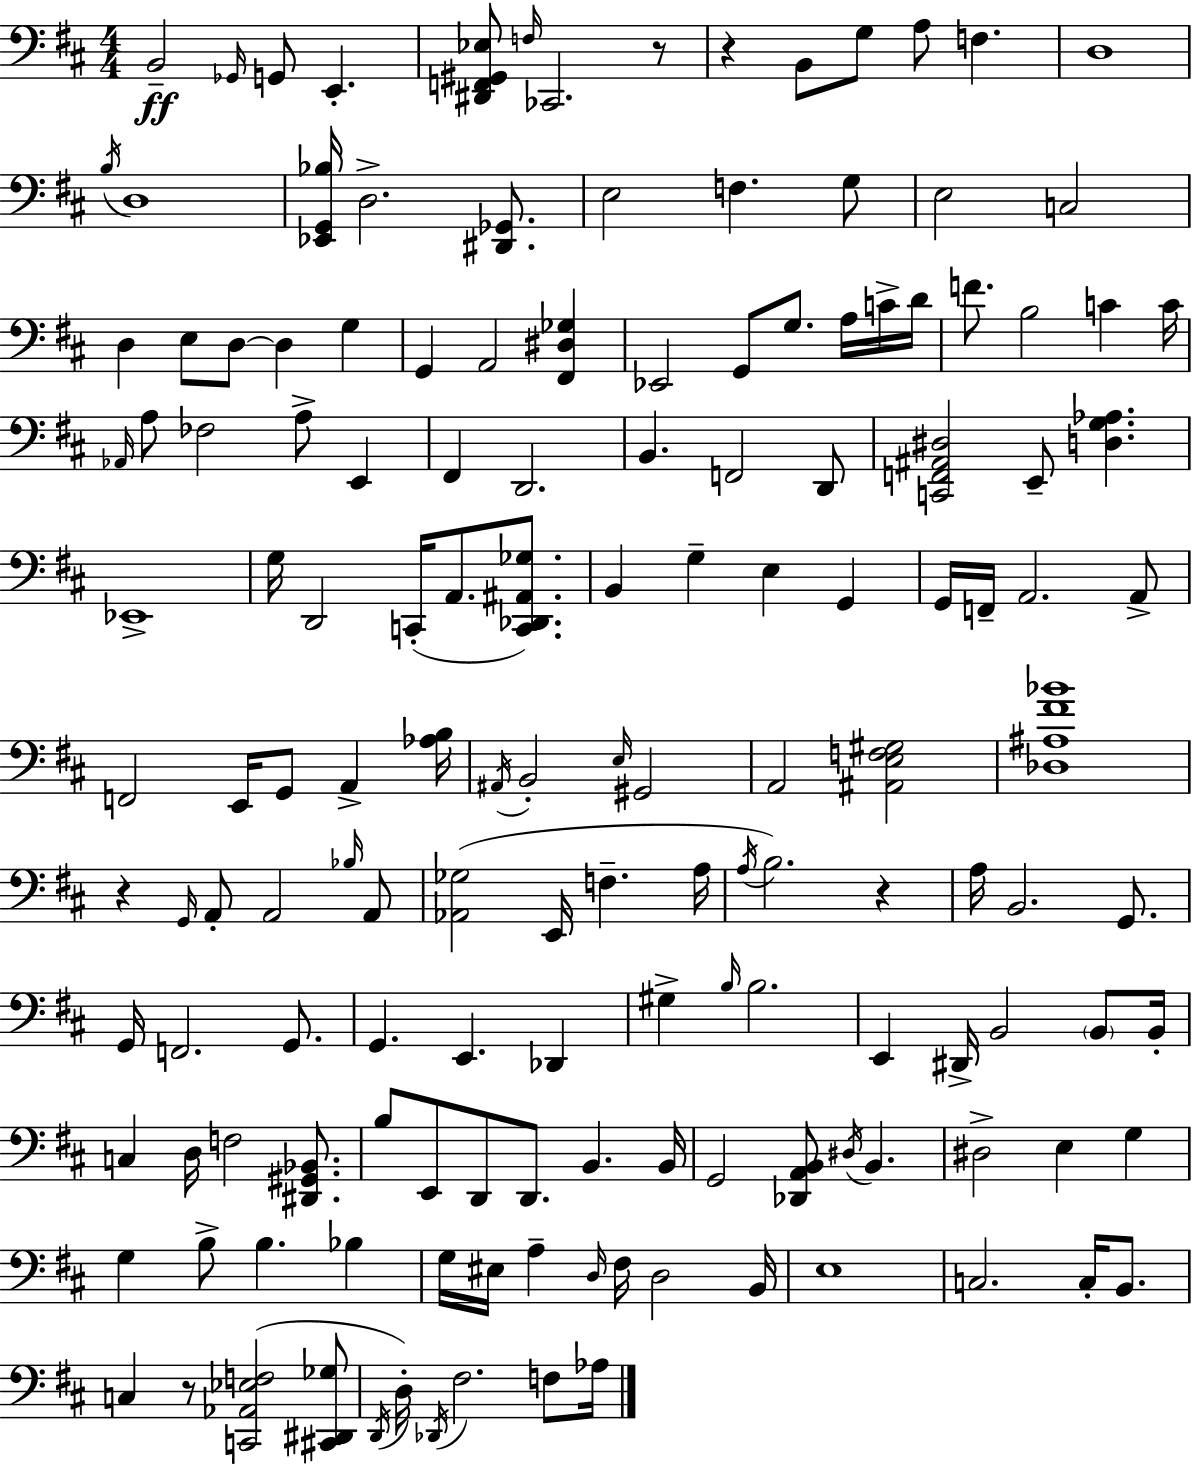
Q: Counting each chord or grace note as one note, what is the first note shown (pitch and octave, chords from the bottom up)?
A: B2